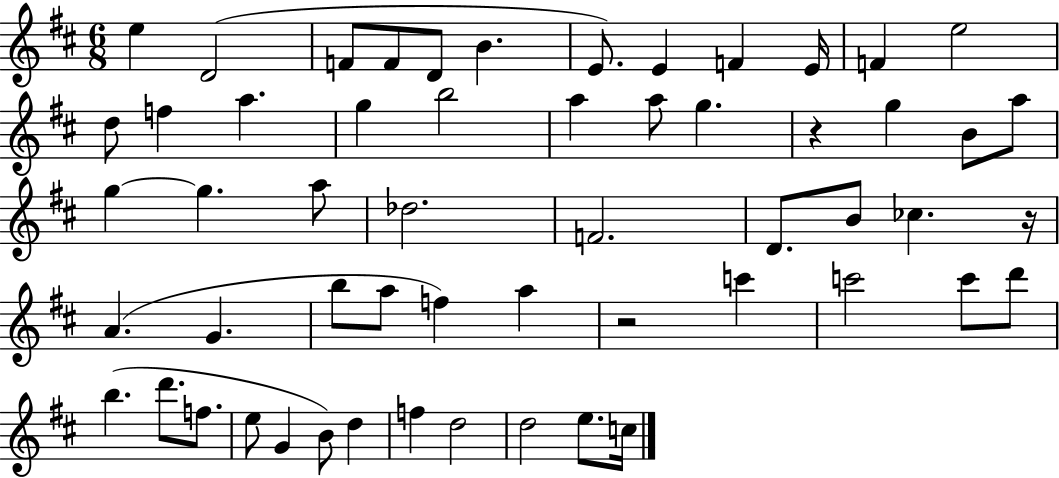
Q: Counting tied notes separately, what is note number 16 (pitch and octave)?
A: G5